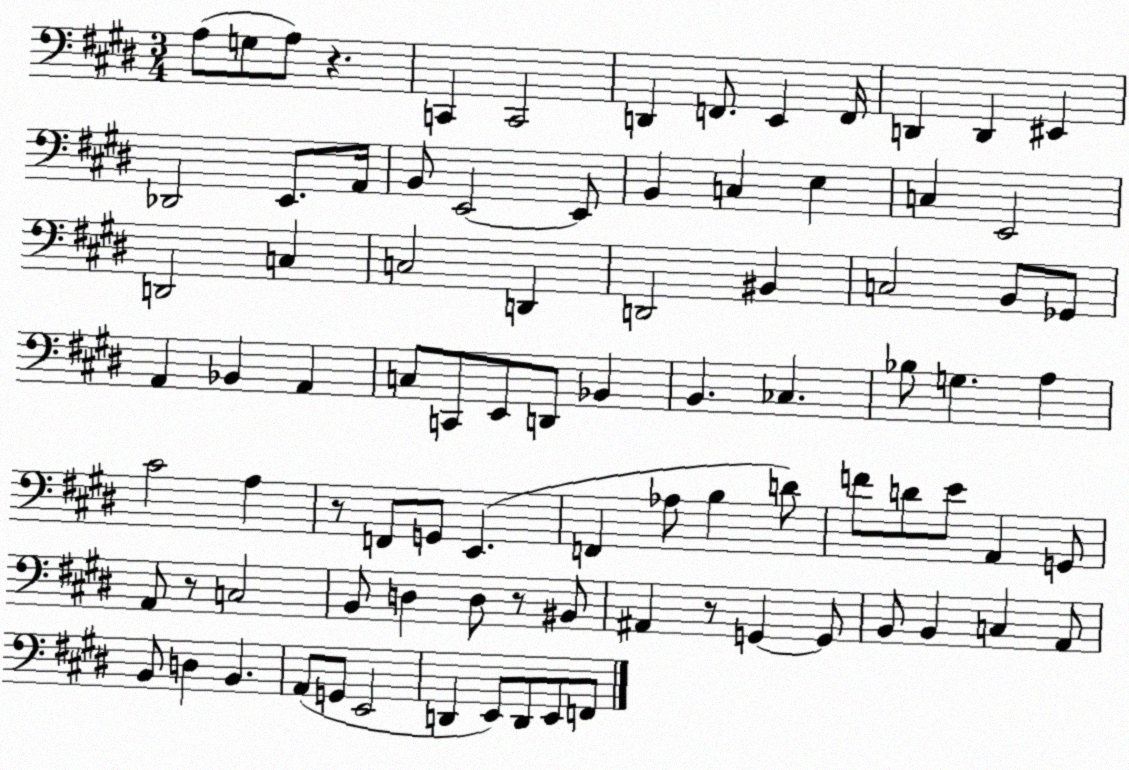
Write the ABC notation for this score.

X:1
T:
M:3/4
L:1/8
K:E clef=bass
(A, =G, A,) z3 | =C,,2 =C,,4 | =D,,2 =F,,3/2 E,,2 =F,,/2 | =D,,2 =D,,2 ^E,,2 |
_D,,4 E,,3/2 A,,/2 | B,, E,,4- E,, | B,,2 =C,2 E,2 | =C,2 E,,4 |
=D,,4 =C,2 | =C,4 =D,,2 | =D,,4 ^B,,2 | =C,4 B,, _G,, |
A,,2 _B,,2 A,,2 | =C, =C,, E,, =D,, _B,,2 | B,,3 _C,3 | _B, =G,3 A,2 |
C4 A,2 | z =F,, =G,, (E,,3 | =F,,2 _A, B,2 =D) | =F =D E A,,2 =G,, |
A,, z =C,4 | B,, =D,2 =D, z ^B,, | ^A,,2 z =G,,2- =G,, | B,, B,,2 =C,2 A,, |
B,, =D,2 B,,3 | (A,, =G,, E,,4 | =D,,2 E,,) =D,, E,, =F,, |]